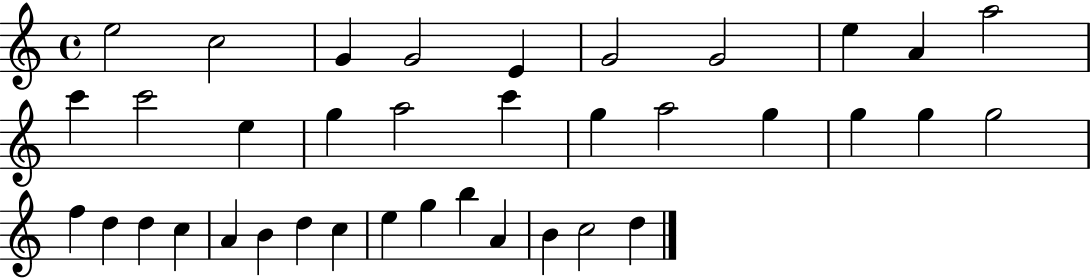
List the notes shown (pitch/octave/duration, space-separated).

E5/h C5/h G4/q G4/h E4/q G4/h G4/h E5/q A4/q A5/h C6/q C6/h E5/q G5/q A5/h C6/q G5/q A5/h G5/q G5/q G5/q G5/h F5/q D5/q D5/q C5/q A4/q B4/q D5/q C5/q E5/q G5/q B5/q A4/q B4/q C5/h D5/q